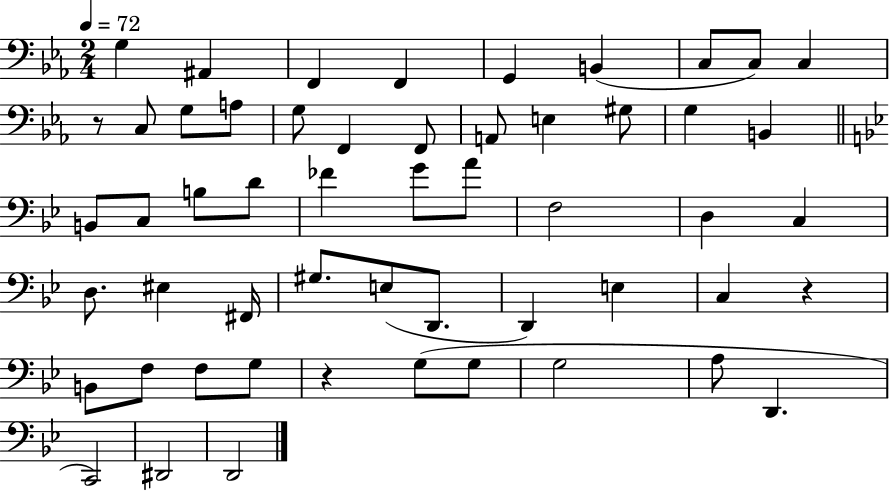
X:1
T:
M:2/4
L:1/8
Q:1/4=72
K:Eb clef=bass
G,2 ^A,,2 | F,,2 F,,2 | G,,2 (=B,,2 | C, C,) C,2 |
z C, G, =A, | G, F,,2 F,, | =A,, =E,2 ^G, | G,2 =B,,2 ||
K:Bb clef=bass
=B,, C, =B, D | _F2 G A | F,4 | D,2 C,2 |
D,3/2 ^E,2 ^F,,/2 | ^G,3/2 (=E, D,,3/2 | D,,2) =E,2 | C,2 z2 |
=B,, F, F, G, | z2 (G, G, | G,4 | A, D,,3 |
C,,4) | ^D,,4 | D,,4 |]